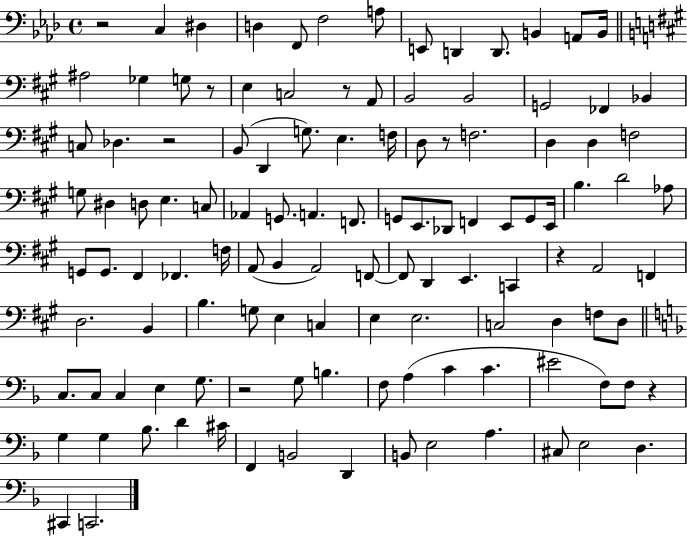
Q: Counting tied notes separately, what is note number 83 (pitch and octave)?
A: C3